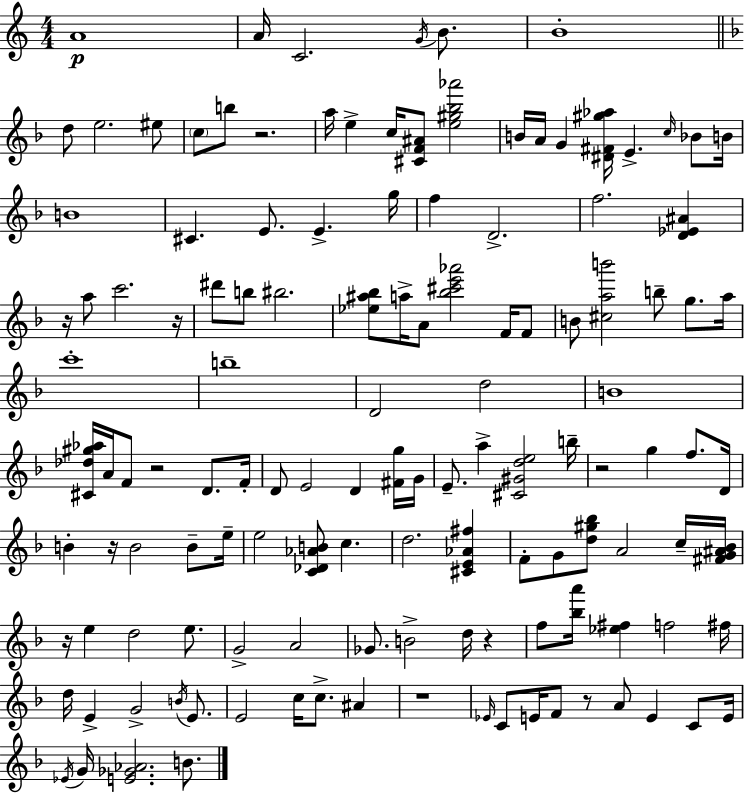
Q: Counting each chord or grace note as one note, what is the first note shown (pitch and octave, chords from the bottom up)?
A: A4